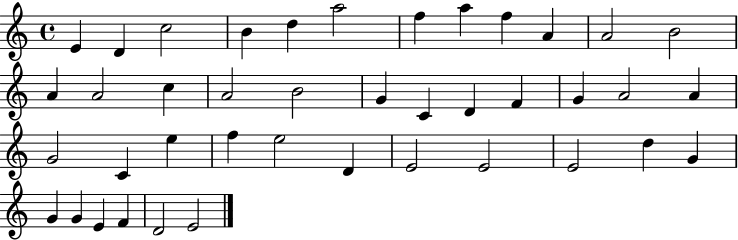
{
  \clef treble
  \time 4/4
  \defaultTimeSignature
  \key c \major
  e'4 d'4 c''2 | b'4 d''4 a''2 | f''4 a''4 f''4 a'4 | a'2 b'2 | \break a'4 a'2 c''4 | a'2 b'2 | g'4 c'4 d'4 f'4 | g'4 a'2 a'4 | \break g'2 c'4 e''4 | f''4 e''2 d'4 | e'2 e'2 | e'2 d''4 g'4 | \break g'4 g'4 e'4 f'4 | d'2 e'2 | \bar "|."
}